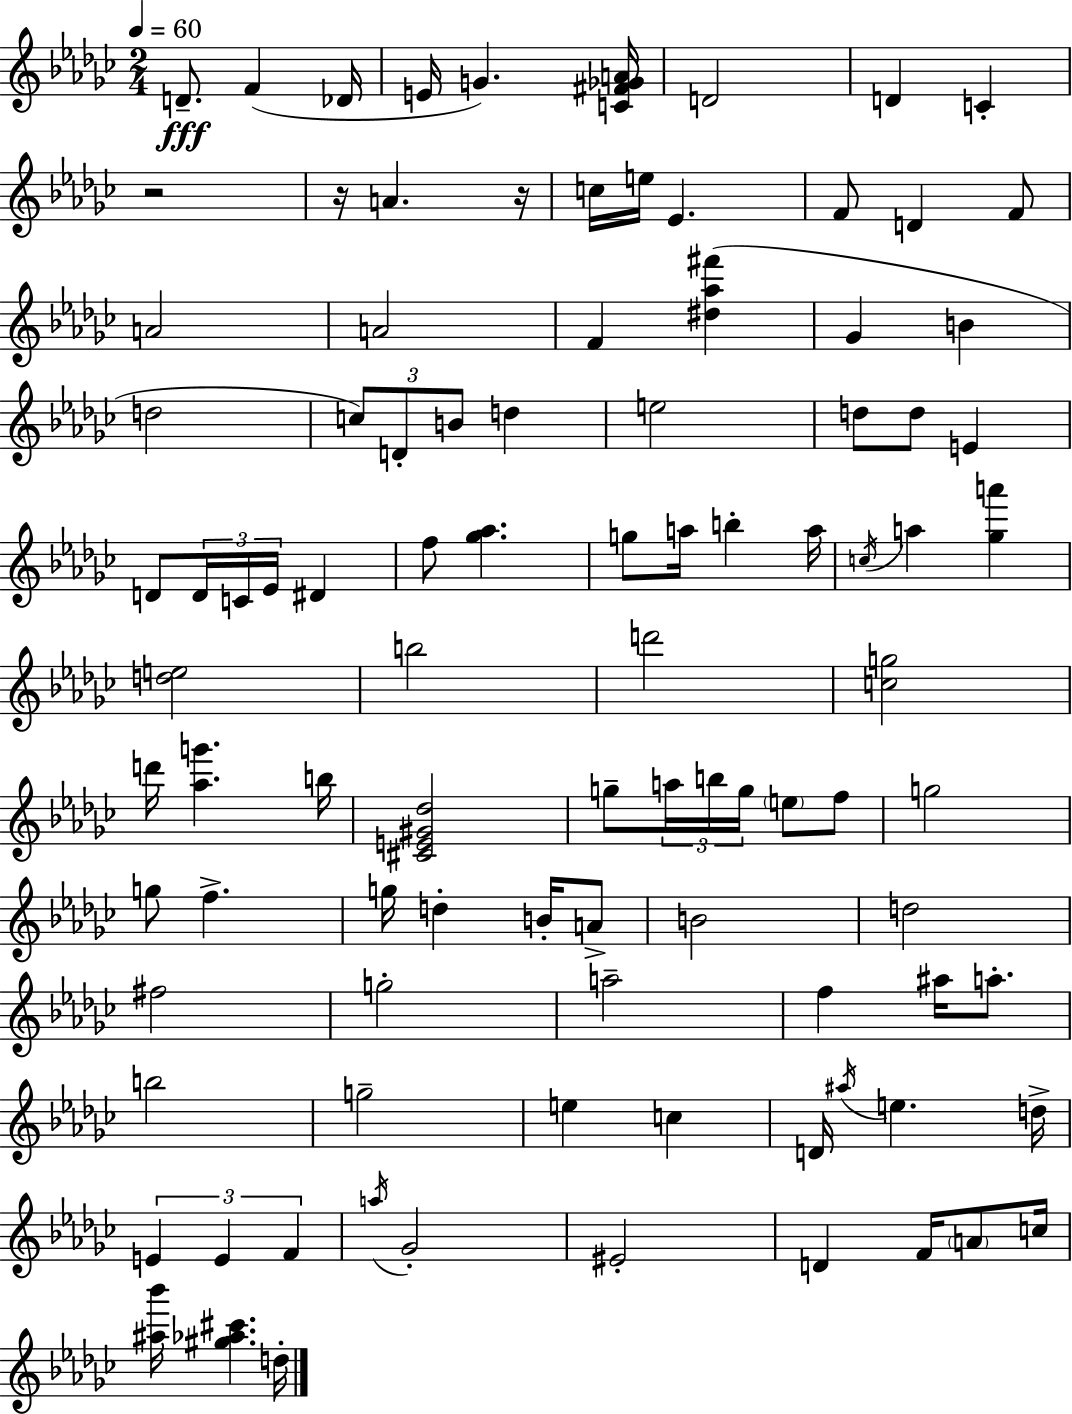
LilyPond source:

{
  \clef treble
  \numericTimeSignature
  \time 2/4
  \key ees \minor
  \tempo 4 = 60
  d'8.--\fff f'4( des'16 | e'16 g'4.) <c' fis' ges' a'>16 | d'2 | d'4 c'4-. | \break r2 | r16 a'4. r16 | c''16 e''16 ees'4. | f'8 d'4 f'8 | \break a'2 | a'2 | f'4 <dis'' aes'' fis'''>4( | ges'4 b'4 | \break d''2 | \tuplet 3/2 { c''8) d'8-. b'8 } d''4 | e''2 | d''8 d''8 e'4 | \break d'8 \tuplet 3/2 { d'16 c'16 ees'16 } dis'4 | f''8 <ges'' aes''>4. | g''8 a''16 b''4-. a''16 | \acciaccatura { c''16 } a''4 <ges'' a'''>4 | \break <d'' e''>2 | b''2 | d'''2 | <c'' g''>2 | \break d'''16 <aes'' g'''>4. b''16 | <cis' e' gis' des''>2 | g''8-- \tuplet 3/2 { a''16 b''16 g''16 } \parenthesize e''8 f''8 | g''2 | \break g''8 f''4.-> | g''16 d''4-. b'16-. a'8-> | b'2 | d''2 | \break fis''2 | g''2-. | a''2-- | f''4 ais''16 a''8.-. | \break b''2 | g''2-- | e''4 c''4 | d'16 \acciaccatura { ais''16 } e''4. d''16-> | \break \tuplet 3/2 { e'4 e'4 f'4 } | \acciaccatura { a''16 } ges'2-. | eis'2-. | d'4 f'16 \parenthesize a'8 c''16 | \break <ais'' bes'''>16 <gis'' aes'' cis'''>4. d''16-. | \bar "|."
}